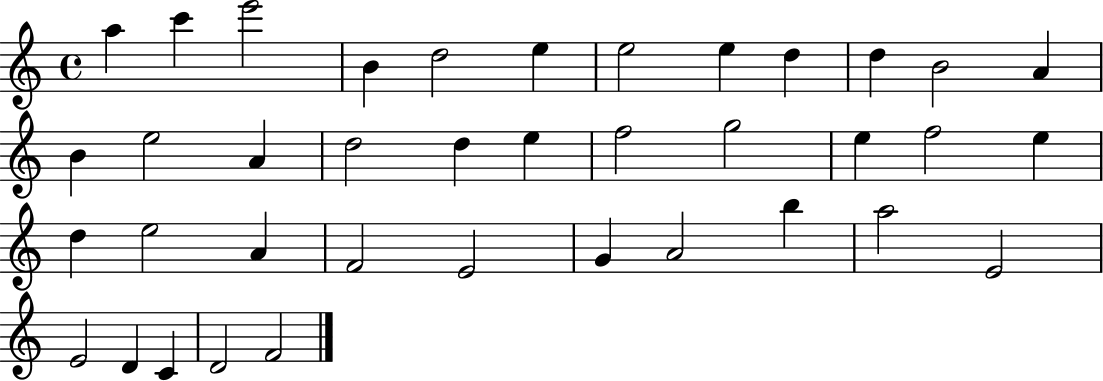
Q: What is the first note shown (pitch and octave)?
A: A5